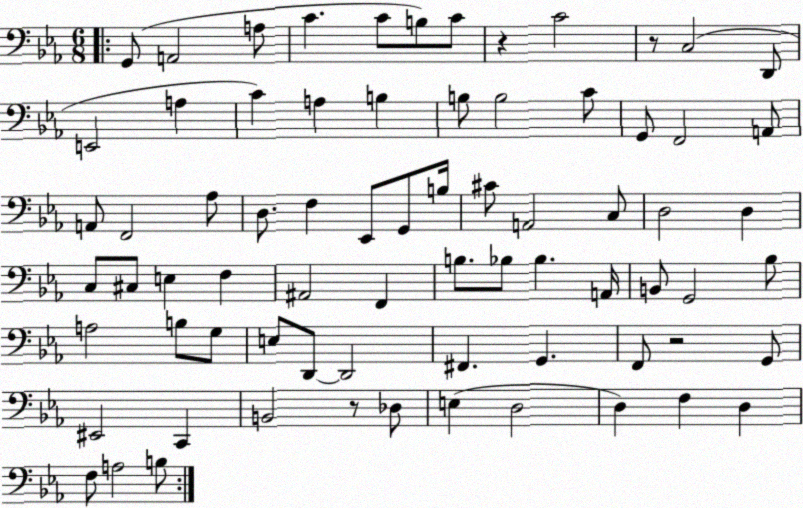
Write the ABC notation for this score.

X:1
T:
M:6/8
L:1/8
K:Eb clef=bass
|: (G,, =A,,4 =A, | C3 C =B,) C | z2 C4 | z (C,4 D,, |
=E,,4 =A,2 | C2) =A,2 =B,2 | =B, =B,4 C | G,, F,,4 =A,, |
=A,, F,,4 _A, | D,3/2 F,2 E,, G,, =B,/2 | ^C =A,,4 =C, | D,4 D,2 |
C, ^C, =E,2 F,2 | ^A,,4 F,,2 | =B,3/2 _B, _B,3 =A,,/2 | =B,, G,,4 _B, |
=A,4 =B, G, | =E, D,,- D,,4 | ^F,,3 G,,3 | F,, z4 G,, |
^E,,4 C,,2 | =B,,4 z _D, | (=E,2 D,4 | D,2) F,2 D,2 |
F, =A,4 =B, :|